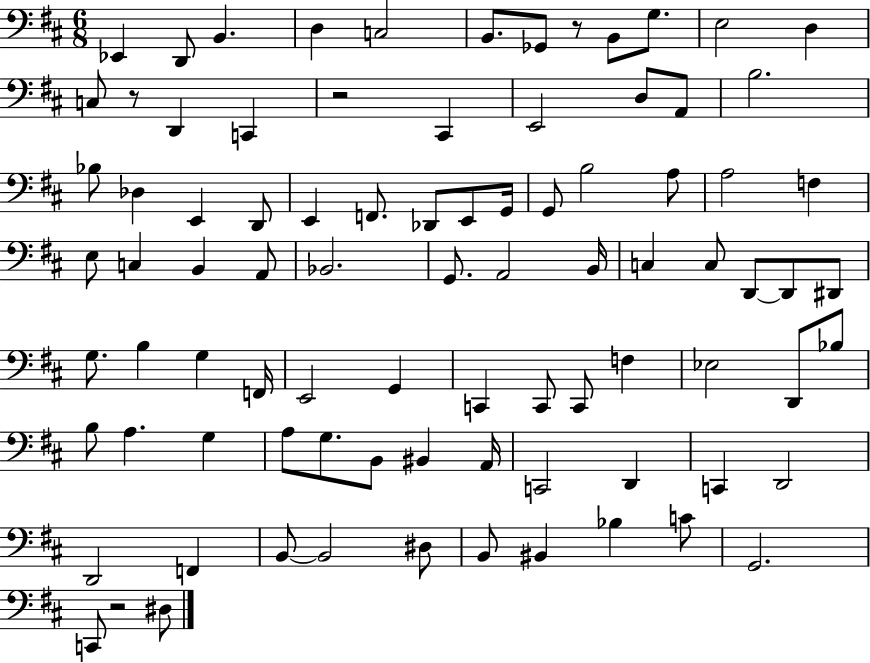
Eb2/q D2/e B2/q. D3/q C3/h B2/e. Gb2/e R/e B2/e G3/e. E3/h D3/q C3/e R/e D2/q C2/q R/h C#2/q E2/h D3/e A2/e B3/h. Bb3/e Db3/q E2/q D2/e E2/q F2/e. Db2/e E2/e G2/s G2/e B3/h A3/e A3/h F3/q E3/e C3/q B2/q A2/e Bb2/h. G2/e. A2/h B2/s C3/q C3/e D2/e D2/e D#2/e G3/e. B3/q G3/q F2/s E2/h G2/q C2/q C2/e C2/e F3/q Eb3/h D2/e Bb3/e B3/e A3/q. G3/q A3/e G3/e. B2/e B#2/q A2/s C2/h D2/q C2/q D2/h D2/h F2/q B2/e B2/h D#3/e B2/e B#2/q Bb3/q C4/e G2/h. C2/e R/h D#3/e